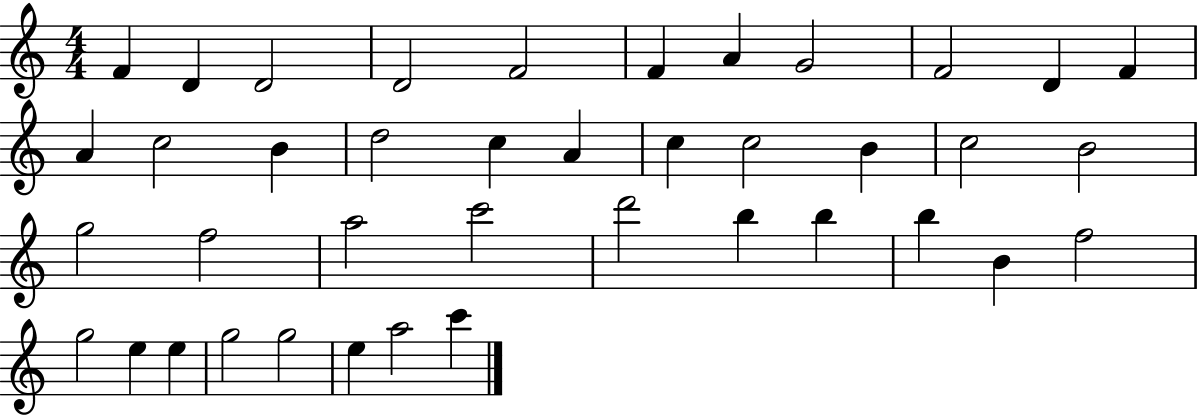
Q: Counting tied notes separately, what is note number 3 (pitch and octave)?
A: D4